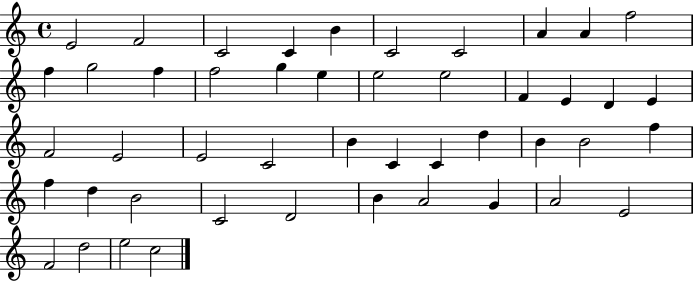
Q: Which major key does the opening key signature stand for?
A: C major